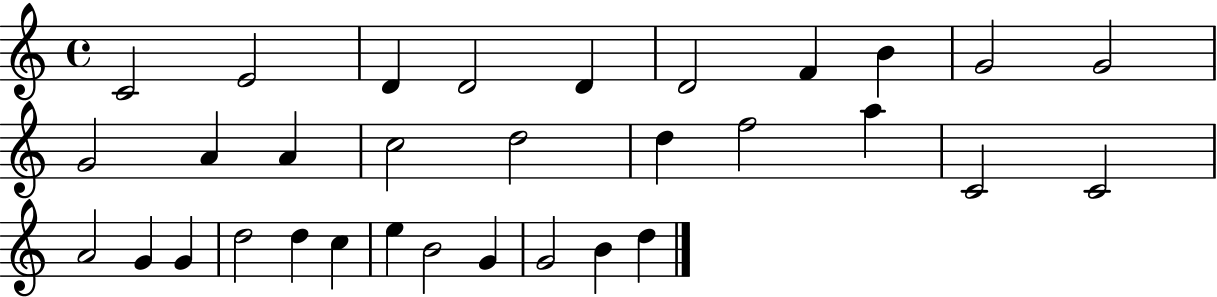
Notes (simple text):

C4/h E4/h D4/q D4/h D4/q D4/h F4/q B4/q G4/h G4/h G4/h A4/q A4/q C5/h D5/h D5/q F5/h A5/q C4/h C4/h A4/h G4/q G4/q D5/h D5/q C5/q E5/q B4/h G4/q G4/h B4/q D5/q